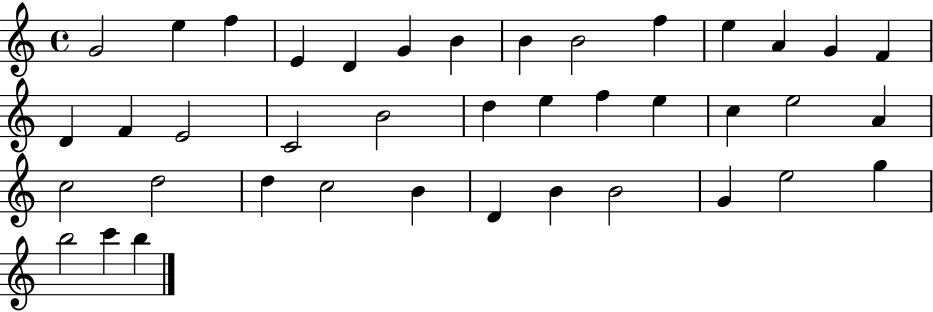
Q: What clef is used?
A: treble